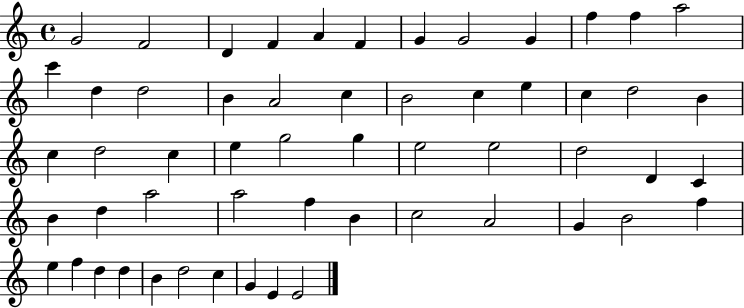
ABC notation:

X:1
T:
M:C
L:1/8
K:C
G4 F4 | D2 F2 A2 F2 | G2 G4 G2 | f2 f2 a4 |
c'2 d2 d4 | B2 A4 c2 | B4 c2 e2 | c2 d4 B2 |
c2 d4 c2 | e2 g4 g2 | e4 e4 | d4 D2 C2 |
B2 d2 a4 | a4 f2 B2 | c4 A4 | G2 B4 f2 |
e2 f2 d2 d2 | B2 d4 c2 | G2 E2 E4 |]